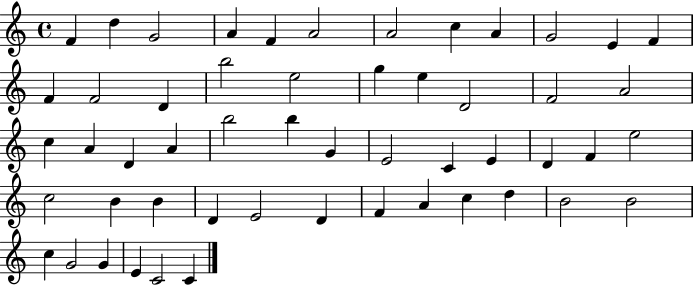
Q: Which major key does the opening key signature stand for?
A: C major